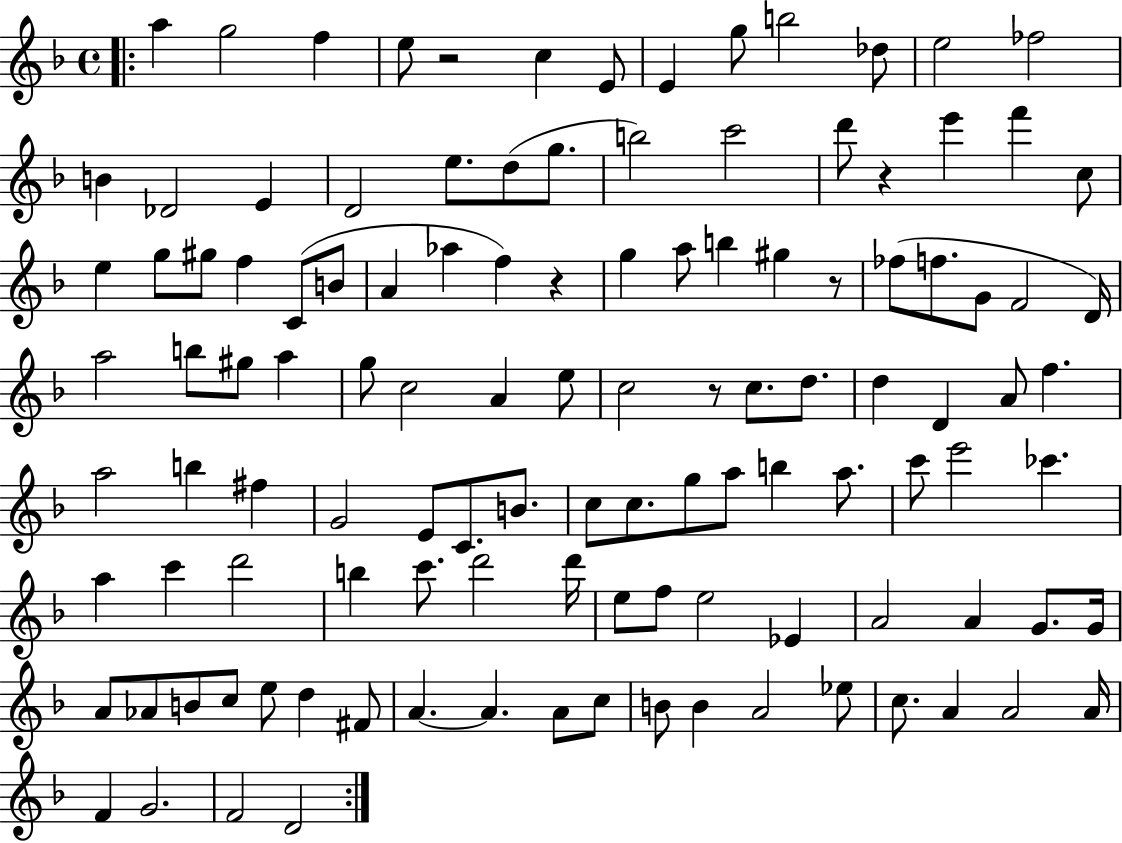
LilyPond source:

{
  \clef treble
  \time 4/4
  \defaultTimeSignature
  \key f \major
  \repeat volta 2 { \bar ".|:" a''4 g''2 f''4 | e''8 r2 c''4 e'8 | e'4 g''8 b''2 des''8 | e''2 fes''2 | \break b'4 des'2 e'4 | d'2 e''8. d''8( g''8. | b''2) c'''2 | d'''8 r4 e'''4 f'''4 c''8 | \break e''4 g''8 gis''8 f''4 c'8( b'8 | a'4 aes''4 f''4) r4 | g''4 a''8 b''4 gis''4 r8 | fes''8( f''8. g'8 f'2 d'16) | \break a''2 b''8 gis''8 a''4 | g''8 c''2 a'4 e''8 | c''2 r8 c''8. d''8. | d''4 d'4 a'8 f''4. | \break a''2 b''4 fis''4 | g'2 e'8 c'8. b'8. | c''8 c''8. g''8 a''8 b''4 a''8. | c'''8 e'''2 ces'''4. | \break a''4 c'''4 d'''2 | b''4 c'''8. d'''2 d'''16 | e''8 f''8 e''2 ees'4 | a'2 a'4 g'8. g'16 | \break a'8 aes'8 b'8 c''8 e''8 d''4 fis'8 | a'4.~ a'4. a'8 c''8 | b'8 b'4 a'2 ees''8 | c''8. a'4 a'2 a'16 | \break f'4 g'2. | f'2 d'2 | }
}